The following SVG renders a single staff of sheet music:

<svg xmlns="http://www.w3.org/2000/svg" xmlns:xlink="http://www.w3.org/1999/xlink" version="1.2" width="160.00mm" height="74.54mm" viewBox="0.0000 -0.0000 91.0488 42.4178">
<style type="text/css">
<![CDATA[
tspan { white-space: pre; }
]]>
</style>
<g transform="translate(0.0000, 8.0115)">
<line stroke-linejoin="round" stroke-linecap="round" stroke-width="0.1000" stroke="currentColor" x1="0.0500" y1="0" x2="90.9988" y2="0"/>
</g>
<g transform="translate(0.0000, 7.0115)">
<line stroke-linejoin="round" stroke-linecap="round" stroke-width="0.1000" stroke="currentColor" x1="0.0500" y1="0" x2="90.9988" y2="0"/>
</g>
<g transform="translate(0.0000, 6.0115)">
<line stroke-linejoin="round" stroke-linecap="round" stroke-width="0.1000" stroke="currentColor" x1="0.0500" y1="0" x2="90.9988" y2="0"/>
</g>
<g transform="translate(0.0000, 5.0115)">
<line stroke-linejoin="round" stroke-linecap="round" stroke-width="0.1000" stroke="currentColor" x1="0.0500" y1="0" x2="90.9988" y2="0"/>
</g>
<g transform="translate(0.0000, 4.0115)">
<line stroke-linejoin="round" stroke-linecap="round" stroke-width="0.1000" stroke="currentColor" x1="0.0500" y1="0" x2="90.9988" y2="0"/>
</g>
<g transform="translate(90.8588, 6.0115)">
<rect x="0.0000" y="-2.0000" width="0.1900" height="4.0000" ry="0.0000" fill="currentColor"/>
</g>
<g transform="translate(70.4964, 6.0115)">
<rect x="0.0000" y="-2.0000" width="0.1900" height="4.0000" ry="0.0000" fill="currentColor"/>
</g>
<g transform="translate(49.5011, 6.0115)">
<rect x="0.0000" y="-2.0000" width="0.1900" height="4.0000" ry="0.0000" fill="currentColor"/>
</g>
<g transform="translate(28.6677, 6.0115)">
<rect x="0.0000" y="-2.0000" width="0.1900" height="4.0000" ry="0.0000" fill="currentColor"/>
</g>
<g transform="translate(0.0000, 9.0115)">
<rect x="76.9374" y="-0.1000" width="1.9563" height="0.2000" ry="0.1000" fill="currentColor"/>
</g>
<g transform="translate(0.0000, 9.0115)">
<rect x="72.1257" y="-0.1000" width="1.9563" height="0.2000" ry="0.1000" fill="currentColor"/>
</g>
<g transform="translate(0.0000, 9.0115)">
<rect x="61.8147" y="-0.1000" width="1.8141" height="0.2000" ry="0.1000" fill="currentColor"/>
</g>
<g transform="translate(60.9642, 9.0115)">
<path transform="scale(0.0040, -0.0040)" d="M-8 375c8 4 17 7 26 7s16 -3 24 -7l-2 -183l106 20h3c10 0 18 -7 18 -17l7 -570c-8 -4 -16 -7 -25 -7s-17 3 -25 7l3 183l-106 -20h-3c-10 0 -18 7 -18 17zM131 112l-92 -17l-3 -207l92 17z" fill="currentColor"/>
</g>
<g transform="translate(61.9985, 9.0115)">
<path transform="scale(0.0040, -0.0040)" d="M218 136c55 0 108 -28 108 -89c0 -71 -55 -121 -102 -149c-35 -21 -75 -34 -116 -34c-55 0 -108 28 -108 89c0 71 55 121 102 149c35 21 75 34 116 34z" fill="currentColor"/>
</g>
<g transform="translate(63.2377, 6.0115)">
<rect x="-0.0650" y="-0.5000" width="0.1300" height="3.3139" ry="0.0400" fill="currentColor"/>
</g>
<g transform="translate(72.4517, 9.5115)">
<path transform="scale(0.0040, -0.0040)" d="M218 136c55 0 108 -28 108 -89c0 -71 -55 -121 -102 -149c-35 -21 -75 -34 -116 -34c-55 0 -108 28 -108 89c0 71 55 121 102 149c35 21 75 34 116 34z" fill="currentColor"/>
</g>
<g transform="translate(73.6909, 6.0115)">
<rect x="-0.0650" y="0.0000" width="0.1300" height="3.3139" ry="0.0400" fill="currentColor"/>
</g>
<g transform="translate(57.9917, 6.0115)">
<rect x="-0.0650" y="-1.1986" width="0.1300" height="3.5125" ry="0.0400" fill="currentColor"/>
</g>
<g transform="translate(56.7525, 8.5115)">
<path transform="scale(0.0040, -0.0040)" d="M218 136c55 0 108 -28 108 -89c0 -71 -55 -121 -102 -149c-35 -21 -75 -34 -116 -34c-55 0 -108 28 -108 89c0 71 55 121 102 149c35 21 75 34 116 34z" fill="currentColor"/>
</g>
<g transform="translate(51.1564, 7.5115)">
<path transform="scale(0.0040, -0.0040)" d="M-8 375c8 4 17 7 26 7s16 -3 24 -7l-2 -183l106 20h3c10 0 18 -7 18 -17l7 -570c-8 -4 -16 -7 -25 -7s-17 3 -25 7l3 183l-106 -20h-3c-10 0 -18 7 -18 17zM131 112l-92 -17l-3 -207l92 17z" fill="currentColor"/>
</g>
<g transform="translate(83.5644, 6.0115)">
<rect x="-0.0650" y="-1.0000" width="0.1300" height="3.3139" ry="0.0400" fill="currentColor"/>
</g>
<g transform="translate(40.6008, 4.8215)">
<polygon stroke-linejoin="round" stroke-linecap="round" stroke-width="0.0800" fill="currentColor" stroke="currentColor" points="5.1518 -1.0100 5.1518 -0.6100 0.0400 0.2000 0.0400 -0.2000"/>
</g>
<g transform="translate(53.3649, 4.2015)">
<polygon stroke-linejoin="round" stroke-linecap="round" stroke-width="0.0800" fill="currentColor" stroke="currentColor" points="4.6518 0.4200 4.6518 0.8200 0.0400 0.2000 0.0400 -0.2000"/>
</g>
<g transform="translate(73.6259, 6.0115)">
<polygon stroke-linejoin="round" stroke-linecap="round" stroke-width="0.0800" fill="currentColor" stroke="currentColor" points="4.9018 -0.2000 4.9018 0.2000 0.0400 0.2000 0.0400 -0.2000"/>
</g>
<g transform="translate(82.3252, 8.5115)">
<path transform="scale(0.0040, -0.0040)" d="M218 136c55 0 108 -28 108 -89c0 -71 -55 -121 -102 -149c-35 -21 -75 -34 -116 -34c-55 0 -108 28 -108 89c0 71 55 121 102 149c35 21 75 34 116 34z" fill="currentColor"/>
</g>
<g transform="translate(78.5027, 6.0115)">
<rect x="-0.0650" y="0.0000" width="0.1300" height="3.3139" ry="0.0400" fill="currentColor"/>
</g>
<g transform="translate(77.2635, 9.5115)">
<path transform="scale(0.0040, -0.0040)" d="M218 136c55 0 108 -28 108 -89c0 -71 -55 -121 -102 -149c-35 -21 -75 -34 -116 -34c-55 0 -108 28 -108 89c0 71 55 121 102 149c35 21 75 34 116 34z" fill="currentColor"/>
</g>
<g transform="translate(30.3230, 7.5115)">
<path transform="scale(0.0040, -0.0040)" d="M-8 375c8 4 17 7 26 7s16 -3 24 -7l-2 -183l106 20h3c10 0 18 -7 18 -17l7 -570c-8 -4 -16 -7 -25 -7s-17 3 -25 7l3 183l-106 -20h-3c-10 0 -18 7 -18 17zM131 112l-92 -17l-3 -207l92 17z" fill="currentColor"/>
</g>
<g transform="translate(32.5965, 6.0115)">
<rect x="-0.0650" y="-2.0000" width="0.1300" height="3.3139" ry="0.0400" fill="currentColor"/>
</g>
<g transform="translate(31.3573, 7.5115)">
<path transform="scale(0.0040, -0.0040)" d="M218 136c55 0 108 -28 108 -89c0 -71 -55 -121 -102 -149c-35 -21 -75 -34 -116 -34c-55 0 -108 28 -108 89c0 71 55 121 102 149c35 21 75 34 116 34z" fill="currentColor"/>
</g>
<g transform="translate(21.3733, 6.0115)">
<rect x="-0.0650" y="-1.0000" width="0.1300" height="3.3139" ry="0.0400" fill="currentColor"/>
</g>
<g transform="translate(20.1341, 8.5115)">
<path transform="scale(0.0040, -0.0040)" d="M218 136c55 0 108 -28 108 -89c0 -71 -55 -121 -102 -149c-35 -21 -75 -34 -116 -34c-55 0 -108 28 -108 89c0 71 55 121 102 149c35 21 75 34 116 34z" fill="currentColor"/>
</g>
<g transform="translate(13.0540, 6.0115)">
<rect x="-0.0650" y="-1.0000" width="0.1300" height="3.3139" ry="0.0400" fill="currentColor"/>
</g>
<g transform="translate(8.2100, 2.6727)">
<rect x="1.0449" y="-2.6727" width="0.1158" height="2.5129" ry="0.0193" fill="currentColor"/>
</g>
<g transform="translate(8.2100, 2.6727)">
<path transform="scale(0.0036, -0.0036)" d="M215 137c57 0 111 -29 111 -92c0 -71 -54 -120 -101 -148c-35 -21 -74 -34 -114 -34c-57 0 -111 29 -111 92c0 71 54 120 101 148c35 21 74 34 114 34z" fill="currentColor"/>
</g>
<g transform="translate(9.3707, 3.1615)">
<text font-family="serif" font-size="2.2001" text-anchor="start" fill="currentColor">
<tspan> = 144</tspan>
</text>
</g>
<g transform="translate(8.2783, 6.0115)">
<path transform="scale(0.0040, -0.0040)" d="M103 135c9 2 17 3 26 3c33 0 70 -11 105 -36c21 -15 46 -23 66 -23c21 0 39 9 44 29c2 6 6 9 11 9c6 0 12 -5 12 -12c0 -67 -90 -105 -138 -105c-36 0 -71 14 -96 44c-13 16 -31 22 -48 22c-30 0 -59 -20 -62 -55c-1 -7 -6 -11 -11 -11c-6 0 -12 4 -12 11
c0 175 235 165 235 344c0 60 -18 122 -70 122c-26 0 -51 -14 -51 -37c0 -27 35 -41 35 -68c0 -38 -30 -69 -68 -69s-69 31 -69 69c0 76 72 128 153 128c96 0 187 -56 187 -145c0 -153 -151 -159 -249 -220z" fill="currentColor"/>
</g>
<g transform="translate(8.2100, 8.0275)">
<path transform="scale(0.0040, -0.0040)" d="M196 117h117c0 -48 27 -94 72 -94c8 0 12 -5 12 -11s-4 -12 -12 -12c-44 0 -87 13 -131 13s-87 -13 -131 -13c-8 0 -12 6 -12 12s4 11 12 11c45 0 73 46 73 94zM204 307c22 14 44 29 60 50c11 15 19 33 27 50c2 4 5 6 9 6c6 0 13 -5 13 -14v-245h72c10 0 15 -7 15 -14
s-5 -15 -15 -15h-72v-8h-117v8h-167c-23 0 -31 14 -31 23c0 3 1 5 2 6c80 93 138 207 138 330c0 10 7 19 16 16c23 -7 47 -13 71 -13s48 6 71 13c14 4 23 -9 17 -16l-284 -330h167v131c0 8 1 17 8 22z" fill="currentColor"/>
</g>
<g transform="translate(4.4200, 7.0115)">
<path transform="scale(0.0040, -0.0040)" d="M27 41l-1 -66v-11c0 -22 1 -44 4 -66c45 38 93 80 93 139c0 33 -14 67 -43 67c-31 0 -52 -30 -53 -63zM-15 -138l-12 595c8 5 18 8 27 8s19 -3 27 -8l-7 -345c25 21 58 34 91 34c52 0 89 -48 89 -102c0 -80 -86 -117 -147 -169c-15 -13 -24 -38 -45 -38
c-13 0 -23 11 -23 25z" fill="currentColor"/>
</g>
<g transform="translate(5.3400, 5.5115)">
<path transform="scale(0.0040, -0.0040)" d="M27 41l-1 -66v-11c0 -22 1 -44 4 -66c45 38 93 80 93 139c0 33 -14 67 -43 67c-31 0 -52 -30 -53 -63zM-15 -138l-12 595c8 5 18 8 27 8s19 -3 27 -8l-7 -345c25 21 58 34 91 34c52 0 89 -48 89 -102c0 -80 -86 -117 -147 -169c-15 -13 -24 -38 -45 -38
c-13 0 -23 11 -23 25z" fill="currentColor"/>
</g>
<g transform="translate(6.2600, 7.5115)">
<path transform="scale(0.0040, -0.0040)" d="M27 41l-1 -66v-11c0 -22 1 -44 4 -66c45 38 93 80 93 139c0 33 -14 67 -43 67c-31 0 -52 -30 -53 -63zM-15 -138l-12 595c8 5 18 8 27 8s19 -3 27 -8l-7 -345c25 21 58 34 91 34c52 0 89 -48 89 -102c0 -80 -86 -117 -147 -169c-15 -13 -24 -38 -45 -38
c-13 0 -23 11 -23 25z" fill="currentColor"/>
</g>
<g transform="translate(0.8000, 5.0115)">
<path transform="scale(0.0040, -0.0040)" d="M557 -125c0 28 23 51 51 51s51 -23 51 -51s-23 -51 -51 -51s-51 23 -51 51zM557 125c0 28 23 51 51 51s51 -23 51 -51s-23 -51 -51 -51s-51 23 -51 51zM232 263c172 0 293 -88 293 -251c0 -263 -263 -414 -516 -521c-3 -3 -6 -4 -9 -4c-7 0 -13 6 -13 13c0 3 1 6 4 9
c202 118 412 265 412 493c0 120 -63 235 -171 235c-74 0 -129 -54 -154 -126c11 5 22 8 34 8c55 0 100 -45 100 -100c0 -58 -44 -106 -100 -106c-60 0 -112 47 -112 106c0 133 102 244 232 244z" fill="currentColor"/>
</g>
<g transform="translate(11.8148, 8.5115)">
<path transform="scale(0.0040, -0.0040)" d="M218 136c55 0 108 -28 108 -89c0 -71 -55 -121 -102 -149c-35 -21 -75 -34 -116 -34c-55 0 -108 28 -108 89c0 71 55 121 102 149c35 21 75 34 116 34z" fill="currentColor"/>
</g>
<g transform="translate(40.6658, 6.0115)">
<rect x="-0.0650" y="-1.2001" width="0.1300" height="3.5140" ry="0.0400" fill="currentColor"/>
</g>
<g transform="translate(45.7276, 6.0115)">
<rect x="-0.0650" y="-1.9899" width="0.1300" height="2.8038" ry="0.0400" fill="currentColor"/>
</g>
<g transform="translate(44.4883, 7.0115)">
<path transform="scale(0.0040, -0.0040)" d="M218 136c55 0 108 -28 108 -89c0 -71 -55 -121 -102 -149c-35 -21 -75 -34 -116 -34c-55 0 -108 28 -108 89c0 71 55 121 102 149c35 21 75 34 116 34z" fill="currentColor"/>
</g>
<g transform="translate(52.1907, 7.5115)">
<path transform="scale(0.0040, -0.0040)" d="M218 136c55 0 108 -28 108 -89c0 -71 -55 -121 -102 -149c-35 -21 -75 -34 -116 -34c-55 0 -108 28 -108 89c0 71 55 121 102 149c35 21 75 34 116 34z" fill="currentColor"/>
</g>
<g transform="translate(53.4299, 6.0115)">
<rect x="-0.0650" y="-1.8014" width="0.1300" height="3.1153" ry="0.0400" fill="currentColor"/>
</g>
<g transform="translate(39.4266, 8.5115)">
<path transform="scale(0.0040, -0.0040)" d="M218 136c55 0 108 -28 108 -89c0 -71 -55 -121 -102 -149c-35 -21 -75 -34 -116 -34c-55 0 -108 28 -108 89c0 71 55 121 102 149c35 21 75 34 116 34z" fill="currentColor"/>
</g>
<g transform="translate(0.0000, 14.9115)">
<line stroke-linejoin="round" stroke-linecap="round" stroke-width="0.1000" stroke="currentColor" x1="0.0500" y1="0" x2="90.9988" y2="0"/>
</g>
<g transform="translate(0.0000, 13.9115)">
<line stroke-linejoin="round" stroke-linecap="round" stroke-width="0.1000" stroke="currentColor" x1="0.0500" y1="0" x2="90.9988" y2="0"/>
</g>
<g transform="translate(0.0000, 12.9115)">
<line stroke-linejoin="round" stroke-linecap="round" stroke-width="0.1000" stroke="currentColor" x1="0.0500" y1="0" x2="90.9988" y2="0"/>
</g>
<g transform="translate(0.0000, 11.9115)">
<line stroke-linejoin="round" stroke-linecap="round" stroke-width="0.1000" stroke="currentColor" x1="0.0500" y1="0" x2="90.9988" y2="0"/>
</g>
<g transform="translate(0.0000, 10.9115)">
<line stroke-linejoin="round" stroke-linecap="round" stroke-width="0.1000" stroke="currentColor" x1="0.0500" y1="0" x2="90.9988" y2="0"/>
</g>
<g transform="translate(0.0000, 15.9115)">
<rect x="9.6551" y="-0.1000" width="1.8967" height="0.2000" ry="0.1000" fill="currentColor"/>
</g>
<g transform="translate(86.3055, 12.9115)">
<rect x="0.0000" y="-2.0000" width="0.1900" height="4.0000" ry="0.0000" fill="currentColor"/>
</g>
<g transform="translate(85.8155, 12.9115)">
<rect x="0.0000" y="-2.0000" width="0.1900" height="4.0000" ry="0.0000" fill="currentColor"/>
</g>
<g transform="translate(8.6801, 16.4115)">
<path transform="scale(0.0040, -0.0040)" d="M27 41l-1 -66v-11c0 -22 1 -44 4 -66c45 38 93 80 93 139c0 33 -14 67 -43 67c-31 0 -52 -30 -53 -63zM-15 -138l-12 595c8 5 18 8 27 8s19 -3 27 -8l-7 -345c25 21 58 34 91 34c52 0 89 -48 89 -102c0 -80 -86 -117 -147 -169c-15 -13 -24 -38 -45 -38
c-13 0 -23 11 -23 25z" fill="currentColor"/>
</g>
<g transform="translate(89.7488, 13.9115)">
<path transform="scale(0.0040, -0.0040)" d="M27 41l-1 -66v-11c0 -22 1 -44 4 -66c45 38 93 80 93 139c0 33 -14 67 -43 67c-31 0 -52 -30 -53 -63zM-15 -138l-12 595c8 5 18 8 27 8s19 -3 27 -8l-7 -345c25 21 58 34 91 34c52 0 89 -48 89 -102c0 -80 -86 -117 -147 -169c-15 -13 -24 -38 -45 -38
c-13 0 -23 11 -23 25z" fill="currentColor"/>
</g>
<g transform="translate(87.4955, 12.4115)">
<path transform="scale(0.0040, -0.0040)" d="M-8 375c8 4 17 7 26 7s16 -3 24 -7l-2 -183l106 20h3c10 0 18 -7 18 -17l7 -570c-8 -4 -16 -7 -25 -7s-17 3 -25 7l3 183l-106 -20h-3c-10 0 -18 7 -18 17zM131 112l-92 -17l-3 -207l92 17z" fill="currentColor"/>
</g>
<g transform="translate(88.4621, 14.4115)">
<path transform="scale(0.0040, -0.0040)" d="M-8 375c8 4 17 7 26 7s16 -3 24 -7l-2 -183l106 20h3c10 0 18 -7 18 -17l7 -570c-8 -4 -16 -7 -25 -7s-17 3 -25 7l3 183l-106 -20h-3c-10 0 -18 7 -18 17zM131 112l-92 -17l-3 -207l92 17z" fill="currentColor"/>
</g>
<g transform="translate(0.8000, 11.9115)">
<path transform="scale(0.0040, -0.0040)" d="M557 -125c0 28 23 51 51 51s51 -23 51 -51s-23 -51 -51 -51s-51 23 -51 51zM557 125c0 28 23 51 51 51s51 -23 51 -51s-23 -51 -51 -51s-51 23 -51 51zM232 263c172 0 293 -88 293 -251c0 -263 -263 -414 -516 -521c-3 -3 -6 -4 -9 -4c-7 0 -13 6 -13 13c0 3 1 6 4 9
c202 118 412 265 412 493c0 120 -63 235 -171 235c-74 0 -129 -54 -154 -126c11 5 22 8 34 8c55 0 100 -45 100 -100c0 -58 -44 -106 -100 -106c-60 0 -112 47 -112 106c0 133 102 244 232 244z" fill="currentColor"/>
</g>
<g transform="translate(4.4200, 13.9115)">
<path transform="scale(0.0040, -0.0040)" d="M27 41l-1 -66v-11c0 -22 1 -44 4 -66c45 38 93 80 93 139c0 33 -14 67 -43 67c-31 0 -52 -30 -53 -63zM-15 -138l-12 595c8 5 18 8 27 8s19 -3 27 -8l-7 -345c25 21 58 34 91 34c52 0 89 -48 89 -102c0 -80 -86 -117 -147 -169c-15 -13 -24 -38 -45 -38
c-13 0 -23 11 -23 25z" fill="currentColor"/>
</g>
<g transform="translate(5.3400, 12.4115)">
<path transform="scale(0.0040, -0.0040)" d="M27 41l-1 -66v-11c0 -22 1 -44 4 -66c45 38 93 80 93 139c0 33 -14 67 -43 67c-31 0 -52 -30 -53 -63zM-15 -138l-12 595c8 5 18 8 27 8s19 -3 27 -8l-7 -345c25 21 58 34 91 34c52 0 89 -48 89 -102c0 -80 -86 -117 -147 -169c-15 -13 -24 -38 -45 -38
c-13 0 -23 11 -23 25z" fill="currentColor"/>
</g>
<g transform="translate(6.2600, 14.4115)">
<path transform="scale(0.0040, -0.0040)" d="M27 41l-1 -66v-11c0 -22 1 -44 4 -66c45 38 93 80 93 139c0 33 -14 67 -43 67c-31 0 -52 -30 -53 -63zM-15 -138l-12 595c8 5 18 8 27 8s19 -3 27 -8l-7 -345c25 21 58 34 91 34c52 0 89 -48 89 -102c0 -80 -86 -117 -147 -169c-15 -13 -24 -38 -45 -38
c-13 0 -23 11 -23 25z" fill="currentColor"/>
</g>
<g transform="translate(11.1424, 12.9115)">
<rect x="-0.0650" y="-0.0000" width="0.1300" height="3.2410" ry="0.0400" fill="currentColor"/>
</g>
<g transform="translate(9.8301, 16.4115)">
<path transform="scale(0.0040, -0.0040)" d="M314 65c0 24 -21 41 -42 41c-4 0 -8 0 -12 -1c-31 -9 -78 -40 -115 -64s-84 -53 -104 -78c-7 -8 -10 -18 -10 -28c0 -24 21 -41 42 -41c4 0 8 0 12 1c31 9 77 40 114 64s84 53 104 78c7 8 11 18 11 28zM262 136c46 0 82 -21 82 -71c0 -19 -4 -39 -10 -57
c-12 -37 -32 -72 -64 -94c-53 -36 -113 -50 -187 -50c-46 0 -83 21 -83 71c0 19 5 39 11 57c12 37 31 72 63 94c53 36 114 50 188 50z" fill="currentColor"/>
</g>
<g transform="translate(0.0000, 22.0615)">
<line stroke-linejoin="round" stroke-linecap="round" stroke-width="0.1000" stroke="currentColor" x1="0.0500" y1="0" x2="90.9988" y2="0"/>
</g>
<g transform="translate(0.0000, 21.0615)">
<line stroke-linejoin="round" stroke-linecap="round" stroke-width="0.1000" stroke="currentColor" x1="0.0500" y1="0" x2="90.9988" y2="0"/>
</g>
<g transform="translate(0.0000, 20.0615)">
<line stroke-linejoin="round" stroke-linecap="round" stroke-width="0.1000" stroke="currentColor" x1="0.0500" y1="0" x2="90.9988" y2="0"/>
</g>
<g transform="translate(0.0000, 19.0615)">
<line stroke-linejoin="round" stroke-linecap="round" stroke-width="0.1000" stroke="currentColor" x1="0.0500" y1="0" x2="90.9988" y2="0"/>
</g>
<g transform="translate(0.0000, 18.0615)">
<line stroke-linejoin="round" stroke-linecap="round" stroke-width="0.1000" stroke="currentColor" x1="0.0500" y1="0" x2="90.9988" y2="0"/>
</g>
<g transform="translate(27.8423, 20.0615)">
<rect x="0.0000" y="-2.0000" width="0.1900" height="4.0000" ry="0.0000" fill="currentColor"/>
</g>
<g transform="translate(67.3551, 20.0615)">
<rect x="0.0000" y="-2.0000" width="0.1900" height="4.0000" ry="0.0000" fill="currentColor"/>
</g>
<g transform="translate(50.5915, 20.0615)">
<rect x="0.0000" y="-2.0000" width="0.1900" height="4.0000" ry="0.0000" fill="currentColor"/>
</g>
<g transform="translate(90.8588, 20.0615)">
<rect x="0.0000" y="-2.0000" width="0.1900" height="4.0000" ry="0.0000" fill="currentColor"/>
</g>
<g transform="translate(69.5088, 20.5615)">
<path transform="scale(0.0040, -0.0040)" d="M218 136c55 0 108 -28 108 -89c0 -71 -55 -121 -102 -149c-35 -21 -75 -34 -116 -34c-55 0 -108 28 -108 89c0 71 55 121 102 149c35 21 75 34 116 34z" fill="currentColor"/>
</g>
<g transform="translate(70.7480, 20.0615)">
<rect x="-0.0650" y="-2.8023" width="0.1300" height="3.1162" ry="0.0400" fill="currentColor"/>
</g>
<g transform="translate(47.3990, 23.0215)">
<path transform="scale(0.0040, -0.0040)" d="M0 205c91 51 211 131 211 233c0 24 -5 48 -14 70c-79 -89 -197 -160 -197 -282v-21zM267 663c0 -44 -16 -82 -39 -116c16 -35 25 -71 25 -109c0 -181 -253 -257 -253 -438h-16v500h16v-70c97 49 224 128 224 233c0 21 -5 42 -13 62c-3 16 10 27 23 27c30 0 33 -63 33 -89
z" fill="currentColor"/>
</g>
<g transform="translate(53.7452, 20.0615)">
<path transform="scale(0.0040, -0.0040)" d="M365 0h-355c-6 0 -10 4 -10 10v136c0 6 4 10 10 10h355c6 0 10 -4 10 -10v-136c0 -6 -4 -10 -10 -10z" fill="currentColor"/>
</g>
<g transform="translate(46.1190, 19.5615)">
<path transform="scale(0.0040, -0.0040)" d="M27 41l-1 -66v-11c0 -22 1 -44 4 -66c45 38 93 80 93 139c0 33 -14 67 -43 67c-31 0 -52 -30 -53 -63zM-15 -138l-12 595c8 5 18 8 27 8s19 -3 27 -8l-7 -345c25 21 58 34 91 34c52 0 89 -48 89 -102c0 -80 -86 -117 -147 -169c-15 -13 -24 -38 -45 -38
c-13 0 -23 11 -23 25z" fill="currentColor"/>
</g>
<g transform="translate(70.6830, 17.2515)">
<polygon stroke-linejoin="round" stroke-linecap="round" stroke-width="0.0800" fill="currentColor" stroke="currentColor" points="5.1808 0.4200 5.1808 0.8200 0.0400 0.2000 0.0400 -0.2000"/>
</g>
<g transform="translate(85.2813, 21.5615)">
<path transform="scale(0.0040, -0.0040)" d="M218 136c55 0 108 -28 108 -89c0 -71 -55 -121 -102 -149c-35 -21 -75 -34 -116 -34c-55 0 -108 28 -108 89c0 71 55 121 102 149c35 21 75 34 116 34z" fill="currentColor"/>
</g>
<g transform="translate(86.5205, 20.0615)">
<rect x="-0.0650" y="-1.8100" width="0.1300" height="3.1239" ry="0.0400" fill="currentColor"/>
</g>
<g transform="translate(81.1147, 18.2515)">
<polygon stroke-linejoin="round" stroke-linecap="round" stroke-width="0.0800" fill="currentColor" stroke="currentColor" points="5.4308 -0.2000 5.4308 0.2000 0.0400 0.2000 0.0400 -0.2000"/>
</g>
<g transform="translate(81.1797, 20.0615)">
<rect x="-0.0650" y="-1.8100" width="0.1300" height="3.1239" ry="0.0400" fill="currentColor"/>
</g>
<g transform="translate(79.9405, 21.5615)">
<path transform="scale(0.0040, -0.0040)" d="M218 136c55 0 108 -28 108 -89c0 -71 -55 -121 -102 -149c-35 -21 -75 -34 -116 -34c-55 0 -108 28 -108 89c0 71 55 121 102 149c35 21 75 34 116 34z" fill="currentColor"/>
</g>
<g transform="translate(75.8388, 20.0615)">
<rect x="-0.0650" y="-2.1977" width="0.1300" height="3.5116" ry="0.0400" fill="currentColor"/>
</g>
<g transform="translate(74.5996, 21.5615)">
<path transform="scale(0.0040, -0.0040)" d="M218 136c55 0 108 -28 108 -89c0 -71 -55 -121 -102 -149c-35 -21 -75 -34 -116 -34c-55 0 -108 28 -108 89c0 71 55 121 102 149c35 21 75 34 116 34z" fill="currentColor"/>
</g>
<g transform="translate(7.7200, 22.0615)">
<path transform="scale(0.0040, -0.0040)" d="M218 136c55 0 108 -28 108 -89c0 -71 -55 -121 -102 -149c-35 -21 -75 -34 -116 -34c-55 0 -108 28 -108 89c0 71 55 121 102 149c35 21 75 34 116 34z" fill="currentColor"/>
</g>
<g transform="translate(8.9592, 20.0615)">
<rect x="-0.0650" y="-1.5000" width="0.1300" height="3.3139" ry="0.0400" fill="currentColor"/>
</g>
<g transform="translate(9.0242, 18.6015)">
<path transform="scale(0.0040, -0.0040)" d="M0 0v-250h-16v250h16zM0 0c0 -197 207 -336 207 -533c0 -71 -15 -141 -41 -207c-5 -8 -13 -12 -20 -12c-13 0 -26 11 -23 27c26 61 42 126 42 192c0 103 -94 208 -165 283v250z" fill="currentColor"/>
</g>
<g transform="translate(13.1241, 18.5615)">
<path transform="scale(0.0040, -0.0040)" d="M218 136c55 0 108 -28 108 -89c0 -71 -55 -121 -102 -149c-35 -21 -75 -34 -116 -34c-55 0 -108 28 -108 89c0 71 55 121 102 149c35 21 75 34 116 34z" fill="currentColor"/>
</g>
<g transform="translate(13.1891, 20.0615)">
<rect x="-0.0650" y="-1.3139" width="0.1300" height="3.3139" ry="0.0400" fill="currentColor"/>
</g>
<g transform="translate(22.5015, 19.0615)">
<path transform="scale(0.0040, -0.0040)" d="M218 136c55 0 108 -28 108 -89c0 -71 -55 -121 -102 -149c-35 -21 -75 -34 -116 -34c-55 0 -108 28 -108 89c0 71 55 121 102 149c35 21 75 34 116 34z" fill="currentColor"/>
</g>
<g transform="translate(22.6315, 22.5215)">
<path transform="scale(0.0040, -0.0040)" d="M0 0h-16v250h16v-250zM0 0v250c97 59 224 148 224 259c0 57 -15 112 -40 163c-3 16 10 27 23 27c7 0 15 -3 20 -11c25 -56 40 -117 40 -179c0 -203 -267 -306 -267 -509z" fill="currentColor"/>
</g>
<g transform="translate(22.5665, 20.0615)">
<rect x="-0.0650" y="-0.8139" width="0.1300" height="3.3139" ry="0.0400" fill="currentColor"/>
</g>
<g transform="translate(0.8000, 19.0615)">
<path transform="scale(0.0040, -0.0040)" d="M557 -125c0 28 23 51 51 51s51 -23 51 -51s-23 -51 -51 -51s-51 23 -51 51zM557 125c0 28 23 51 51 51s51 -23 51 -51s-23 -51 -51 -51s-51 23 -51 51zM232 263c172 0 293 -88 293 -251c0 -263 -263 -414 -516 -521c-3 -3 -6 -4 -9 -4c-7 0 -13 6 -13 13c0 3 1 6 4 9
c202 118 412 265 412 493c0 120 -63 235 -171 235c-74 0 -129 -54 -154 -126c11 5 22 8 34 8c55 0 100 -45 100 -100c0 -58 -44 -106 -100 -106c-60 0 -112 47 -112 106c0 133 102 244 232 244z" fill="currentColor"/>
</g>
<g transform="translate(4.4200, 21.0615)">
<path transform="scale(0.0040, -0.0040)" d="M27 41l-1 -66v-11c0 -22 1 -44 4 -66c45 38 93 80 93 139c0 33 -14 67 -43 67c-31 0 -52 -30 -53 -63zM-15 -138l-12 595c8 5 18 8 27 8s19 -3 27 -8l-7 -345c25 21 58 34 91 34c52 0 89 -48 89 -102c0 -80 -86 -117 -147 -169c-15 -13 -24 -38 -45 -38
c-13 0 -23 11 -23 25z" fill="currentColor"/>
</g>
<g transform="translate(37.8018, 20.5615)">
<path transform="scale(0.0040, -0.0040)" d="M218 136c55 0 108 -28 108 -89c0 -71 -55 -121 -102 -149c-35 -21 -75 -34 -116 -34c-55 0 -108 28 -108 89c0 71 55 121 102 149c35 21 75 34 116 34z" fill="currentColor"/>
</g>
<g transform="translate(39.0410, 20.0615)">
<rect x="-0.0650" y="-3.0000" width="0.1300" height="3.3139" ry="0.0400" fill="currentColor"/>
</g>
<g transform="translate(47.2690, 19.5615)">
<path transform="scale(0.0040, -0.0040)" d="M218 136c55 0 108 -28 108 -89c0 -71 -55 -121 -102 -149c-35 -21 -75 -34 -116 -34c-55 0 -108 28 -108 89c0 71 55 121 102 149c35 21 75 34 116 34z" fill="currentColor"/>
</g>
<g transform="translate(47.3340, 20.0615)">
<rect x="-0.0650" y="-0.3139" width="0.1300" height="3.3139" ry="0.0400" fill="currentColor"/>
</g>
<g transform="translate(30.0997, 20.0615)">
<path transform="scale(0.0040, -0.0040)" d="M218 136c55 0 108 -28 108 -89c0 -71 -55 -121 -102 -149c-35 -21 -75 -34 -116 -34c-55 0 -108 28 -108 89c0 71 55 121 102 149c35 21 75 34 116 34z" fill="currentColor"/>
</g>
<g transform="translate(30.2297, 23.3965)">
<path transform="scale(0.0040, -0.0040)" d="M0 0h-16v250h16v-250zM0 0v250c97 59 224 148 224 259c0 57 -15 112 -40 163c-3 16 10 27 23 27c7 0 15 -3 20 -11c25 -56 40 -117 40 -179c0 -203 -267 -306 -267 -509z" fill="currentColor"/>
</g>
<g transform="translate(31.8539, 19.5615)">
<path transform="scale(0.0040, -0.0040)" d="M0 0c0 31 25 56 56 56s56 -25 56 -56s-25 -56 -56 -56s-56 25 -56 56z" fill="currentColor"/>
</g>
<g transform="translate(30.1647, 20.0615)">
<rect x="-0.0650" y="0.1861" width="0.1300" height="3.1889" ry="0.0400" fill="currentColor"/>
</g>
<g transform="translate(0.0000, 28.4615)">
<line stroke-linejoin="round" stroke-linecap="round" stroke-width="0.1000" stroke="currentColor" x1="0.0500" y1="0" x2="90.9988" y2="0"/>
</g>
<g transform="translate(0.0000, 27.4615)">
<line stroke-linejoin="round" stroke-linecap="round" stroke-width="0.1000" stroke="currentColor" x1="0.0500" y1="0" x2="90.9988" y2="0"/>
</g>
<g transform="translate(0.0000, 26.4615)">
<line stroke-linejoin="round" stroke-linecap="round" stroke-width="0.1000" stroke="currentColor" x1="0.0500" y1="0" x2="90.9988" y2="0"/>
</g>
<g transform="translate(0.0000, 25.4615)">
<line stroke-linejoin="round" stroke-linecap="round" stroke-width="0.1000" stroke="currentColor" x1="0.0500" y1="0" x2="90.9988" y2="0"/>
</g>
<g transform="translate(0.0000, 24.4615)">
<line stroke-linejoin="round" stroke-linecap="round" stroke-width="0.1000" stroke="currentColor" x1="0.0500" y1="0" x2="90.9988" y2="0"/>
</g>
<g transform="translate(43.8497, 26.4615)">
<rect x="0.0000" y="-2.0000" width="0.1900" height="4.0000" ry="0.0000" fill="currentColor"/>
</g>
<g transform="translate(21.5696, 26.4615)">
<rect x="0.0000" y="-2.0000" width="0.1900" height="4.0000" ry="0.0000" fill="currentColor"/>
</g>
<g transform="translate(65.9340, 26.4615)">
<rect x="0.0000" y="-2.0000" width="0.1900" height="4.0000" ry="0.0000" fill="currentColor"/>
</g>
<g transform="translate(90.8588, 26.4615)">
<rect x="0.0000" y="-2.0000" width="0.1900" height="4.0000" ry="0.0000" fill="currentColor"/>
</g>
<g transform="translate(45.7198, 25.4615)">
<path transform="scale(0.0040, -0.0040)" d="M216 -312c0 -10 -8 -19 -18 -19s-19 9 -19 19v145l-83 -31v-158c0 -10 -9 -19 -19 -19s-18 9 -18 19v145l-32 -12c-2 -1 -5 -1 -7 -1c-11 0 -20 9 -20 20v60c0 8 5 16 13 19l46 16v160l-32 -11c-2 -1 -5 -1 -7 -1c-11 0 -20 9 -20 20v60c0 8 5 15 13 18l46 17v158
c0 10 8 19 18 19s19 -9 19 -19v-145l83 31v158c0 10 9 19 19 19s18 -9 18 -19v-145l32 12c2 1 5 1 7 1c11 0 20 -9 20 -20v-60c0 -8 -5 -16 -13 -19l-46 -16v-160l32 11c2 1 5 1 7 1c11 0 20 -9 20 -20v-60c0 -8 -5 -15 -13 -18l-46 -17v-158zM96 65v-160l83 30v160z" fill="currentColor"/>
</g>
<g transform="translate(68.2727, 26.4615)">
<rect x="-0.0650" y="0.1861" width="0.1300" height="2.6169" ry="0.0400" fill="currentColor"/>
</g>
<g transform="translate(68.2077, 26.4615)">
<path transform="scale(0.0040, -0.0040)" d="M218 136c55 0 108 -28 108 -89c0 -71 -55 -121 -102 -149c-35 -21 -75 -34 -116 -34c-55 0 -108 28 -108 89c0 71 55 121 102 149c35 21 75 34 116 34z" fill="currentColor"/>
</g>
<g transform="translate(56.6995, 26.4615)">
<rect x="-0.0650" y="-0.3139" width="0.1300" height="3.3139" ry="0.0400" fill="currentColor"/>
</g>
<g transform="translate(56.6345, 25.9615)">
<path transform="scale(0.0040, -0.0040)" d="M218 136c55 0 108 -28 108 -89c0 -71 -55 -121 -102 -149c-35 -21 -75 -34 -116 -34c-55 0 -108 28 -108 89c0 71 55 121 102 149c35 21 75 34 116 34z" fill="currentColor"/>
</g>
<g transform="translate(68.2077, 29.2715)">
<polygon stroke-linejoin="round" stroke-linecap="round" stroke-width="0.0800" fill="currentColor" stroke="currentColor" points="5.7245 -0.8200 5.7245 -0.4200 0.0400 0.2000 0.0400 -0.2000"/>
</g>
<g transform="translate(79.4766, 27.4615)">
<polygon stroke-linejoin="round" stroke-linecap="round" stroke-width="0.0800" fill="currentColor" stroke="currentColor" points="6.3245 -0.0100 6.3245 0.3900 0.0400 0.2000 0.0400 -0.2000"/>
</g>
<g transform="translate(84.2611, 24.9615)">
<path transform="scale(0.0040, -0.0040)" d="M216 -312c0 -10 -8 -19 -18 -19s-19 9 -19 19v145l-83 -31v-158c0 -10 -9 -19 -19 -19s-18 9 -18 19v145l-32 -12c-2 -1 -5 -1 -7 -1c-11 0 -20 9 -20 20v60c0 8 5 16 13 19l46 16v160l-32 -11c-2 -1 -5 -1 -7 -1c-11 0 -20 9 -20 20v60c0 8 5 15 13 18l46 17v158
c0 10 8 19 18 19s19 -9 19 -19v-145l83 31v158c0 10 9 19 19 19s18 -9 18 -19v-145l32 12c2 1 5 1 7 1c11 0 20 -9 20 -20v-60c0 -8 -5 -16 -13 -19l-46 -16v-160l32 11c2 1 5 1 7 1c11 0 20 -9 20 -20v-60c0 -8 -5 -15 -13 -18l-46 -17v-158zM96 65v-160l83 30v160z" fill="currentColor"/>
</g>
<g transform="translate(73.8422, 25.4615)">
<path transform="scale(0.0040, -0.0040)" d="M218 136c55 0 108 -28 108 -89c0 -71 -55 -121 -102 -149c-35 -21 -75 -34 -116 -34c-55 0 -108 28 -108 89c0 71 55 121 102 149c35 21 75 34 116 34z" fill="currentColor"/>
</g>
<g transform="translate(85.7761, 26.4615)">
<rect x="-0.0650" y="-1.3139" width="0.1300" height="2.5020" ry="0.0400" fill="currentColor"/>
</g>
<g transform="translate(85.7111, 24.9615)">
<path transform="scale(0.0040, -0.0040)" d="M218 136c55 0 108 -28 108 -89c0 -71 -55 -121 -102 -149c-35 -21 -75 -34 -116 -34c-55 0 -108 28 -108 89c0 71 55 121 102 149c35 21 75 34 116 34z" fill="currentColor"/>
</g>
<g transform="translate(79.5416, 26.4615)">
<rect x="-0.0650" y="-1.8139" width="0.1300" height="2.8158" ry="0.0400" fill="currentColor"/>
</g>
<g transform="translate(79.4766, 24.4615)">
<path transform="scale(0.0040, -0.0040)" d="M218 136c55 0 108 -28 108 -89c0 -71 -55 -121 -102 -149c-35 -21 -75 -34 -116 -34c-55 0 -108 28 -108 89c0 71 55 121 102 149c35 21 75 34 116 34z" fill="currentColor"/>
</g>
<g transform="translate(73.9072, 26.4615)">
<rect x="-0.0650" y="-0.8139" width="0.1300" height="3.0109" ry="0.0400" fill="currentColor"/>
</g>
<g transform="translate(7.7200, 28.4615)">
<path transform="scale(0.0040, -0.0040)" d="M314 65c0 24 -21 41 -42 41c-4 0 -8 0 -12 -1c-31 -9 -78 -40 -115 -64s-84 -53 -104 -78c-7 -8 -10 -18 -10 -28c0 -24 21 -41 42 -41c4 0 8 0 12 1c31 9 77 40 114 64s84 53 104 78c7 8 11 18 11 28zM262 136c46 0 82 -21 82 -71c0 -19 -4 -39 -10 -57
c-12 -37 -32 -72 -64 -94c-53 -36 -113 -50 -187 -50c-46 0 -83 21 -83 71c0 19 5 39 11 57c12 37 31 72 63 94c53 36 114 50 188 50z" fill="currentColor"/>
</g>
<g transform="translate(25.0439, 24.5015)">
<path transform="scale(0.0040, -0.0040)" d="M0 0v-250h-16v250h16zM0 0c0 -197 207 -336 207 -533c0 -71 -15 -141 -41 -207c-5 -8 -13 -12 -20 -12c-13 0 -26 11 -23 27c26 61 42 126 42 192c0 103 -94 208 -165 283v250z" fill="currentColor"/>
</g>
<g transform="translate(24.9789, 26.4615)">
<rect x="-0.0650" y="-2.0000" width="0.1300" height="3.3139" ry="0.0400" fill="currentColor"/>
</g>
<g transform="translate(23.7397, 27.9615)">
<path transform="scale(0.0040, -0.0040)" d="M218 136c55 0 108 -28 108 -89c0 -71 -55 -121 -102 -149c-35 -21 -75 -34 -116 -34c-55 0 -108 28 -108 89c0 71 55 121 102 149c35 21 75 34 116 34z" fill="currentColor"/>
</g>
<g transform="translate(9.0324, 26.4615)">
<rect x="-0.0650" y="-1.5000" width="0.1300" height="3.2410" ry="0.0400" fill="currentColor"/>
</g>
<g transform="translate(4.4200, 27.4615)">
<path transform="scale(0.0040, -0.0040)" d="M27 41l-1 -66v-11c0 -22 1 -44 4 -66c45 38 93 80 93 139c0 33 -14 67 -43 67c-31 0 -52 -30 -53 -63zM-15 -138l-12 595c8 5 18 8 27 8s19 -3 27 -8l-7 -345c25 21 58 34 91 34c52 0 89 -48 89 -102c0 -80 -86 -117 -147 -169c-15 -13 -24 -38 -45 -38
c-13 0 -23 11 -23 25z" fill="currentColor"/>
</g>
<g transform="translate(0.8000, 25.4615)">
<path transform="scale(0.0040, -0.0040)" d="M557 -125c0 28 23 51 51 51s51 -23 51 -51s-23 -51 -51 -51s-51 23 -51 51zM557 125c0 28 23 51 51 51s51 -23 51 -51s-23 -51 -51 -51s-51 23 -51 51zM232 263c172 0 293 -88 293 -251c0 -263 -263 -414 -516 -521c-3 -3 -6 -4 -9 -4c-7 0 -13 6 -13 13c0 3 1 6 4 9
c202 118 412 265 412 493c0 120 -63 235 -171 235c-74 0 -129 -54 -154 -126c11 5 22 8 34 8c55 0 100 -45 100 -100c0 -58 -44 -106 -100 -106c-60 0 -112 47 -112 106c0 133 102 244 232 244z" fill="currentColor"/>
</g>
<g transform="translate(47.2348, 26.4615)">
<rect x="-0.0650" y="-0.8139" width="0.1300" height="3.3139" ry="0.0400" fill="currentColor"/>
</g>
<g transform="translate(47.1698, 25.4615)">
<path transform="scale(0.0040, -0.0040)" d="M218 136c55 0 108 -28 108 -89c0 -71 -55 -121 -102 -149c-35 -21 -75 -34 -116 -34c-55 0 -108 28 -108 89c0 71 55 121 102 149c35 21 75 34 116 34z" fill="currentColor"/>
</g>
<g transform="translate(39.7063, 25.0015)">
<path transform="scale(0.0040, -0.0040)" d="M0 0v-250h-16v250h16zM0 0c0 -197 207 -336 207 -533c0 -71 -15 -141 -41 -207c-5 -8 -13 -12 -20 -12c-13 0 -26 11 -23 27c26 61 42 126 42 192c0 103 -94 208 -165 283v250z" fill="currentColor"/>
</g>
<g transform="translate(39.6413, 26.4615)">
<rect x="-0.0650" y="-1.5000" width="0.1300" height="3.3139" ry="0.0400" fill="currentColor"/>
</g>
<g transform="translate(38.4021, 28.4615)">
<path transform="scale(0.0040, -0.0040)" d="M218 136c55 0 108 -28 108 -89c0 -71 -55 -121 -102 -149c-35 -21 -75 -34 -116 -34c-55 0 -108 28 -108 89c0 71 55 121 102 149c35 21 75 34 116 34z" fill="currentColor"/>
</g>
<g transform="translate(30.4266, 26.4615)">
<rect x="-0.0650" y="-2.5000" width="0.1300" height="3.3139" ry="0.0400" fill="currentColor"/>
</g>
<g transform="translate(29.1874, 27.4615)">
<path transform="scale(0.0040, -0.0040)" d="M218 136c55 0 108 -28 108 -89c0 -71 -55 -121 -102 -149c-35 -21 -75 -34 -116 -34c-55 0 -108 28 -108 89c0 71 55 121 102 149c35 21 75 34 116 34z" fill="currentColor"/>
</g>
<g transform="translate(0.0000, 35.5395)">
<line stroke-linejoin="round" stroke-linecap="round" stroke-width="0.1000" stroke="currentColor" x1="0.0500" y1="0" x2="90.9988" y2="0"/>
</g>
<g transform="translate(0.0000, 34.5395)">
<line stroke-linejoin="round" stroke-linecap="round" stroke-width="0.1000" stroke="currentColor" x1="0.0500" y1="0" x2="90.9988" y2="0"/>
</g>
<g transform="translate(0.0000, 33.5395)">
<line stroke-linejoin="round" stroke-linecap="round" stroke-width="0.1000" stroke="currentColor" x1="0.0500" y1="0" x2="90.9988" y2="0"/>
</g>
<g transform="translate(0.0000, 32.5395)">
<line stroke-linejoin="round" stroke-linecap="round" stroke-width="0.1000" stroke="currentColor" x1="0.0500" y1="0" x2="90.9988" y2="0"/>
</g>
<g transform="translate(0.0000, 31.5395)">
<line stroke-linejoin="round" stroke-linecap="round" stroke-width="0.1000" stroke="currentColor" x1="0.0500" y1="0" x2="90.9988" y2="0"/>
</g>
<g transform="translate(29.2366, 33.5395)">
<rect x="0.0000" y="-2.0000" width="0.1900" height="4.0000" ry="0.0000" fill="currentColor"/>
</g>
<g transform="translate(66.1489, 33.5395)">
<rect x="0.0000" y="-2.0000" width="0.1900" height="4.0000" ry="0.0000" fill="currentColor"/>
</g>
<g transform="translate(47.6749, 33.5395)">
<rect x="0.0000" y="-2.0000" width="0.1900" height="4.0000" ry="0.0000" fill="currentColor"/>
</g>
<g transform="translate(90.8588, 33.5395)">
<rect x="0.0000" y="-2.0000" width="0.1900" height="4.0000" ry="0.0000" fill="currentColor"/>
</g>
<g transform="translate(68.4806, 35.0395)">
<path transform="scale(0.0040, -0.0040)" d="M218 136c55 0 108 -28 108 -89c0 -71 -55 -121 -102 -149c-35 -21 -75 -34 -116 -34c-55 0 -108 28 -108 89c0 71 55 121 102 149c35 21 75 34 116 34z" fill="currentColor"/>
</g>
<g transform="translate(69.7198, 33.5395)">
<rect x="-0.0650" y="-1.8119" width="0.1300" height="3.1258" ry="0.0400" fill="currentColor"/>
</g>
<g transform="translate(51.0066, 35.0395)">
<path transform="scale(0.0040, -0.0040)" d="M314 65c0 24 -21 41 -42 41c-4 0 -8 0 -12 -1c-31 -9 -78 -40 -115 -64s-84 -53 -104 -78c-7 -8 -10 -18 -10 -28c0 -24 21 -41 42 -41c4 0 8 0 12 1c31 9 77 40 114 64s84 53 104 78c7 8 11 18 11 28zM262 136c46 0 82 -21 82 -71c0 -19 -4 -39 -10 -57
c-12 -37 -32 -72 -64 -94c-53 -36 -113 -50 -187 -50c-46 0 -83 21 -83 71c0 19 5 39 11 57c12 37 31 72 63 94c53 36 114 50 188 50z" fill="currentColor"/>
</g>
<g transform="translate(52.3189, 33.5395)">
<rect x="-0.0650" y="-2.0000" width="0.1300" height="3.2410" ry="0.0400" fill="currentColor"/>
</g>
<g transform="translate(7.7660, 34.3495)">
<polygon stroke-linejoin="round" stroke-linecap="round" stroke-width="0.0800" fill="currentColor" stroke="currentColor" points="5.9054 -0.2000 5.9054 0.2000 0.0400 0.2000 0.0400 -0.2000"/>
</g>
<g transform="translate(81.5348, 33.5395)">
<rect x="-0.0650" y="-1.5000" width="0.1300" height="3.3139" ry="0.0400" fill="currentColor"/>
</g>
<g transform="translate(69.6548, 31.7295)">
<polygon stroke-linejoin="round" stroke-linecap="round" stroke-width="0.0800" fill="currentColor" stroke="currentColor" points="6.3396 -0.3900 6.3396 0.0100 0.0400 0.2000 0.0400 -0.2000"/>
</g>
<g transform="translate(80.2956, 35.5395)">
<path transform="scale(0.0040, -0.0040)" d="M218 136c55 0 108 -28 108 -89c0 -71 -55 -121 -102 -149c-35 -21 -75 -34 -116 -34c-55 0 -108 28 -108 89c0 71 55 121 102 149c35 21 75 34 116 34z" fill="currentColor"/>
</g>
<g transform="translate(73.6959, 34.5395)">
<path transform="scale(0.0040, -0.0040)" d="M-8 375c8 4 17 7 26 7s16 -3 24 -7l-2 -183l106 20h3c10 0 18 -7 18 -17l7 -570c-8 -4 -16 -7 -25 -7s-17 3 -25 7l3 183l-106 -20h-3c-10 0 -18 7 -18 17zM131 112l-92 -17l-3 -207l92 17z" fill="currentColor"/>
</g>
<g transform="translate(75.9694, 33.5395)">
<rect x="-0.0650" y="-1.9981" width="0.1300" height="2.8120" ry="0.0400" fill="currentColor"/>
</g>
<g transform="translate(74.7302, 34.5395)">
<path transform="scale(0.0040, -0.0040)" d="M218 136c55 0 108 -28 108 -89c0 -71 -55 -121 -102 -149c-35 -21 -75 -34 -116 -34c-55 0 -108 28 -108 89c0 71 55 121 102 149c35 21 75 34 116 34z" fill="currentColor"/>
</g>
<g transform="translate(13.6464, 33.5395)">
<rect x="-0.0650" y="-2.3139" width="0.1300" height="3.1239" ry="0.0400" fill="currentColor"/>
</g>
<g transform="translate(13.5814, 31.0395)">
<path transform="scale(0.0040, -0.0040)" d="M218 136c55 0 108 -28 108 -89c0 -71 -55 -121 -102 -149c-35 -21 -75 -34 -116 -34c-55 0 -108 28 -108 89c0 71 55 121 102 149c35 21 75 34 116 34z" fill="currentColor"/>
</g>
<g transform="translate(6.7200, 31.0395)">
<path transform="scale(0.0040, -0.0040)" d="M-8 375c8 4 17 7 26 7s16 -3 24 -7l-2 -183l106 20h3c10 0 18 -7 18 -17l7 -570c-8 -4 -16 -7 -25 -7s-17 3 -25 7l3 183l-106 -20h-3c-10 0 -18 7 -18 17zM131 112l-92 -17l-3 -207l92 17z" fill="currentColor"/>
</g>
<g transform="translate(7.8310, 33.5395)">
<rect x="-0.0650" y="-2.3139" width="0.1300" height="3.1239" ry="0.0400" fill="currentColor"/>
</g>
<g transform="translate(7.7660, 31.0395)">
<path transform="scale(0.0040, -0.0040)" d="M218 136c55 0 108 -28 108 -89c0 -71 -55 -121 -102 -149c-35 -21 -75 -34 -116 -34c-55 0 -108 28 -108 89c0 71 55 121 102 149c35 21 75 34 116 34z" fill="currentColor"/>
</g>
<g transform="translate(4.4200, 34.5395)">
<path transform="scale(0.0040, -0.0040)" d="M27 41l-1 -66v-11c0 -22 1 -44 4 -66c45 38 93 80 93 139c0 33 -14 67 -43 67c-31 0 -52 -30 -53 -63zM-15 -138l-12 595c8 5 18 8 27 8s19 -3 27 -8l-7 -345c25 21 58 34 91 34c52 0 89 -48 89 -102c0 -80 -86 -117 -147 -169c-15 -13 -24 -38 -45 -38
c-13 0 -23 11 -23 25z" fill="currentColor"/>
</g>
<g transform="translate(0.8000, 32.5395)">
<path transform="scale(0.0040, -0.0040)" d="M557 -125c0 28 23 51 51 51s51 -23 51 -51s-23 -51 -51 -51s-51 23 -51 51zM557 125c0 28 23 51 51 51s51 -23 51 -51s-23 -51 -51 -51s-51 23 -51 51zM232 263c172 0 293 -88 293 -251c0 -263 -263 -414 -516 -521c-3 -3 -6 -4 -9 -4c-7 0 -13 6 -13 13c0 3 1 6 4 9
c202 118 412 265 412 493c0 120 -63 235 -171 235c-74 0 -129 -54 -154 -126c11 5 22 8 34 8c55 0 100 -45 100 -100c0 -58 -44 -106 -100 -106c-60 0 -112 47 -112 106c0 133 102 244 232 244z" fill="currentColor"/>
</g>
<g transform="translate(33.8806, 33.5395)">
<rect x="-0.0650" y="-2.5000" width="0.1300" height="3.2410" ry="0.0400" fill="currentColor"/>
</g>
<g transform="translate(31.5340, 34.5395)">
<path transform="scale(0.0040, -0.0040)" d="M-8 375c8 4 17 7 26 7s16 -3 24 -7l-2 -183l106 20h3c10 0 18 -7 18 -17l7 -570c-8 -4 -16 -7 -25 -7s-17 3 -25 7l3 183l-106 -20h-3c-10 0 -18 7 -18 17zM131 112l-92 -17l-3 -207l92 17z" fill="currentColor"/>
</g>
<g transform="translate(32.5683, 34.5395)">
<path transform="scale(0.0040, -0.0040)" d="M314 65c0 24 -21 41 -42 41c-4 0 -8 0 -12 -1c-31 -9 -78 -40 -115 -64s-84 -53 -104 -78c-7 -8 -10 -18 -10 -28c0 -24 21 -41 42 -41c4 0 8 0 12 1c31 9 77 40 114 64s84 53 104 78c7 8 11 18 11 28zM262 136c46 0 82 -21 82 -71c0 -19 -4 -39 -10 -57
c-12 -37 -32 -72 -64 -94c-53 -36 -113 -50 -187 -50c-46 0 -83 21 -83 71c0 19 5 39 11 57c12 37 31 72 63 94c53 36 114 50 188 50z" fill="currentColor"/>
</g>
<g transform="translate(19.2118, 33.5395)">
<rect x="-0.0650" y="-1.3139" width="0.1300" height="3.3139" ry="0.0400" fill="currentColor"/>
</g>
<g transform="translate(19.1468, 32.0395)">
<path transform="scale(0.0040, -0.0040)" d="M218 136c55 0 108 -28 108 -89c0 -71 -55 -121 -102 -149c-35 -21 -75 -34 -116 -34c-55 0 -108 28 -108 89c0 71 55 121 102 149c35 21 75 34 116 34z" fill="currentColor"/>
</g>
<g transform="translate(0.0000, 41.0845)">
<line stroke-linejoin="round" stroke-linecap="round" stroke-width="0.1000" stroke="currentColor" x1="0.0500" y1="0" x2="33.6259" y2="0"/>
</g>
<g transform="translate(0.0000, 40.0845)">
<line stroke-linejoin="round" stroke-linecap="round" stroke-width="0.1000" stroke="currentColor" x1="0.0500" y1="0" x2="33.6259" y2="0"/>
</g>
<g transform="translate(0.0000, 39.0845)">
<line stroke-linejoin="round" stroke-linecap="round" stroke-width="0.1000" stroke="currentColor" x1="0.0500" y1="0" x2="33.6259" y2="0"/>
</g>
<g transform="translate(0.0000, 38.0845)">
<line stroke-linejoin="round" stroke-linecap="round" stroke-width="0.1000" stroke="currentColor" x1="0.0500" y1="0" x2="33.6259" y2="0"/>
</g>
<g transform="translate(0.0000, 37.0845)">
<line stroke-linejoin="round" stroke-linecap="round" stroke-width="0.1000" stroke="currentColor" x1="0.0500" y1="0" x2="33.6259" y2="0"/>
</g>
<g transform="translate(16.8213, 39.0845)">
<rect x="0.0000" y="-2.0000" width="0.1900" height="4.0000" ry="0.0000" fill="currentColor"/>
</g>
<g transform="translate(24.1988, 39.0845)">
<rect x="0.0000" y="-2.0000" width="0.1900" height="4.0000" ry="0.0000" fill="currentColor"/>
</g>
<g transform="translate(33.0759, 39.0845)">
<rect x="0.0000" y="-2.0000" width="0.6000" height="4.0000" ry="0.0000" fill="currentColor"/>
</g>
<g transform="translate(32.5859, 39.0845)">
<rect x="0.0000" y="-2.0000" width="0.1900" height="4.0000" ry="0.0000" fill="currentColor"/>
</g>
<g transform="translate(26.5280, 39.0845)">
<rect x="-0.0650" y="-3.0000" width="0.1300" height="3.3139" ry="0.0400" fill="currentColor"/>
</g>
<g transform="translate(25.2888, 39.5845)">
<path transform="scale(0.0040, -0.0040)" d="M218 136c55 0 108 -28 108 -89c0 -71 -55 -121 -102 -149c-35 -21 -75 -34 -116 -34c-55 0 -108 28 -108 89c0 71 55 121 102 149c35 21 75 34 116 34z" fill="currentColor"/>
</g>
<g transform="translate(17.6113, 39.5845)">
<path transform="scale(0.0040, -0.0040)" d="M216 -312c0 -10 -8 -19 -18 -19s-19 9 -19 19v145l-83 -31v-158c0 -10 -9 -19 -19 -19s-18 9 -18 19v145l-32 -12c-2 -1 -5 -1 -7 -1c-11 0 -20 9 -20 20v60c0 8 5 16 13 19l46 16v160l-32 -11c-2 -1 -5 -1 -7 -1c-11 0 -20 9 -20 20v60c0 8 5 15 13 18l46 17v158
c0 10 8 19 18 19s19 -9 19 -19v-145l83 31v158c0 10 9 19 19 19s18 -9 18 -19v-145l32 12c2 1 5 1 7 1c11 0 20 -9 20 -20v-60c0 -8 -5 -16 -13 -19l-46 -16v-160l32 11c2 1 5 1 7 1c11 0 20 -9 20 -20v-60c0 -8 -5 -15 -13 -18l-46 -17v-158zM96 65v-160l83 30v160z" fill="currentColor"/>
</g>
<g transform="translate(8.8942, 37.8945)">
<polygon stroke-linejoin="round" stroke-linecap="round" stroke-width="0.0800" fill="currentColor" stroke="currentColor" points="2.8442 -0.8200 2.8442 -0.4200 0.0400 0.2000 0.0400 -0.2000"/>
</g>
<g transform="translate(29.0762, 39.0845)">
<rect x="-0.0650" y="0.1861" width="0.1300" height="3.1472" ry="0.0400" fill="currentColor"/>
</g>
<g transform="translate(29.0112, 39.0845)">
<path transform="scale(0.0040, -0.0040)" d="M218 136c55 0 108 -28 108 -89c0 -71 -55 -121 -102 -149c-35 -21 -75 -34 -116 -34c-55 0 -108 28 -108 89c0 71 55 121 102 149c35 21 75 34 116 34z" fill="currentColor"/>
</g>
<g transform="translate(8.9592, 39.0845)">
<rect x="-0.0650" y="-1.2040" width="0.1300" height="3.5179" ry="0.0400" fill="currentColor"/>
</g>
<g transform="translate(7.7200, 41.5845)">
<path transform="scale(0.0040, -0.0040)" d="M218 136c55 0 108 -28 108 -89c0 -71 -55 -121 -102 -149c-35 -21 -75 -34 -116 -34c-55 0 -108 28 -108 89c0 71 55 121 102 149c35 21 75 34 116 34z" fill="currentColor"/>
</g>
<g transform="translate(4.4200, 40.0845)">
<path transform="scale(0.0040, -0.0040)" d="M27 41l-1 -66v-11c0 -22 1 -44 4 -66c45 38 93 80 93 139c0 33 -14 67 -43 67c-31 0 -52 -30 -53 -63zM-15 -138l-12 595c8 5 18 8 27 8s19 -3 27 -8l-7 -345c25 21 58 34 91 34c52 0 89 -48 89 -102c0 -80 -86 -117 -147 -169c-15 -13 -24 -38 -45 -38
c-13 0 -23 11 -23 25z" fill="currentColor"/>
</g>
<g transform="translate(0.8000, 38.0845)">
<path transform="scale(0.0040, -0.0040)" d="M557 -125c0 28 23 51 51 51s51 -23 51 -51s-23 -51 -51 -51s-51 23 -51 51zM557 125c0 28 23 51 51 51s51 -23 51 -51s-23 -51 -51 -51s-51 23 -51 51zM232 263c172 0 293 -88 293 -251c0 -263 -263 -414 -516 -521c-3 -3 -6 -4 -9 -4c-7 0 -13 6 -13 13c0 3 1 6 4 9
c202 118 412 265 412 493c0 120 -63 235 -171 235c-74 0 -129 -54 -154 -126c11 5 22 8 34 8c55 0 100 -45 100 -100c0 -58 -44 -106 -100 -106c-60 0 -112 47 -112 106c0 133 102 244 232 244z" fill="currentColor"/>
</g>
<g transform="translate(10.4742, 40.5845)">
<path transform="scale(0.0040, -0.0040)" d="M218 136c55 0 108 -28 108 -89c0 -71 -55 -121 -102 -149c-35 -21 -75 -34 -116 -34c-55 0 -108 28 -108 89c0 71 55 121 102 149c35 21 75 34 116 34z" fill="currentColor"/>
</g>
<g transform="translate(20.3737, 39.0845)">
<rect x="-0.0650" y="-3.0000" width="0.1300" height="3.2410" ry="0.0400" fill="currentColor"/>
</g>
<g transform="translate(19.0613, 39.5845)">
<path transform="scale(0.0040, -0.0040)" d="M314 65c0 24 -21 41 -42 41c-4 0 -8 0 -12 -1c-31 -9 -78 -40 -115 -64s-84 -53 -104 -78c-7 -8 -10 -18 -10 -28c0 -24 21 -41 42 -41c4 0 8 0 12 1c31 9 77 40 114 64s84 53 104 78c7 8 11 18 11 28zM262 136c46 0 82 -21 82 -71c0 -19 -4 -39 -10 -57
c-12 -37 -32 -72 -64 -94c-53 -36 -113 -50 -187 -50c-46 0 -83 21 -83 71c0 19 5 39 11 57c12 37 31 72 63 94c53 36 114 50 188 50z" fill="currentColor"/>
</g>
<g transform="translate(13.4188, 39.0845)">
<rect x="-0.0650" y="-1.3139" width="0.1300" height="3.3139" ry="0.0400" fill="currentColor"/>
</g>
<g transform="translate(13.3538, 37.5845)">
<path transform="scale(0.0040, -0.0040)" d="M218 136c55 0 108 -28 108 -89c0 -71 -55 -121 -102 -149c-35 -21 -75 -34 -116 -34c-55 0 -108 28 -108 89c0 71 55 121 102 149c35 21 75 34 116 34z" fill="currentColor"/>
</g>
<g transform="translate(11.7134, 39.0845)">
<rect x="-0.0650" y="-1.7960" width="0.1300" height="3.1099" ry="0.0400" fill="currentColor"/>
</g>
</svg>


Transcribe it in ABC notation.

X:1
T:
M:2/4
L:1/8
Q:1/4=144
K:Eb clef=bass
F,,2 F,,2 | =A,,2 F,, B,, | =A,, F,, =E,,2 | D,, D,, F,,2 |
_D,,4 ||
K:Dm clef=bass
G,, G,2 F, | D,3/2 C,2 _E,/2 | z4 | C, A,, A,, A,, |
G,,4 | A,, B,,2 G,, | ^F,2 E,2 | D, F, A, ^G, |
=B, =B, G,2 | =B,,4 | A,,4 | A,, =B,, G,,2 |
F,, A,, G,2 | ^C,4 | C,2 D,2 |]